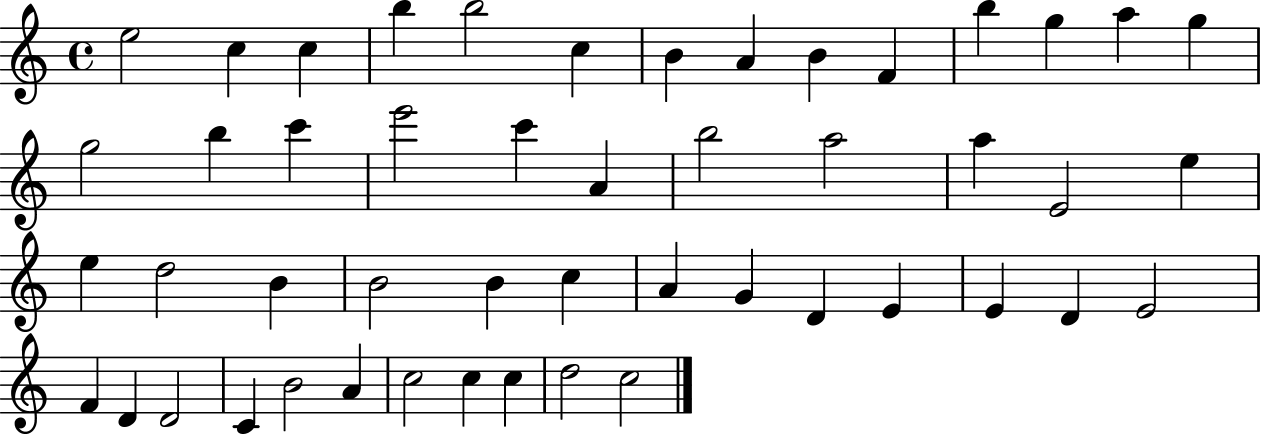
{
  \clef treble
  \time 4/4
  \defaultTimeSignature
  \key c \major
  e''2 c''4 c''4 | b''4 b''2 c''4 | b'4 a'4 b'4 f'4 | b''4 g''4 a''4 g''4 | \break g''2 b''4 c'''4 | e'''2 c'''4 a'4 | b''2 a''2 | a''4 e'2 e''4 | \break e''4 d''2 b'4 | b'2 b'4 c''4 | a'4 g'4 d'4 e'4 | e'4 d'4 e'2 | \break f'4 d'4 d'2 | c'4 b'2 a'4 | c''2 c''4 c''4 | d''2 c''2 | \break \bar "|."
}